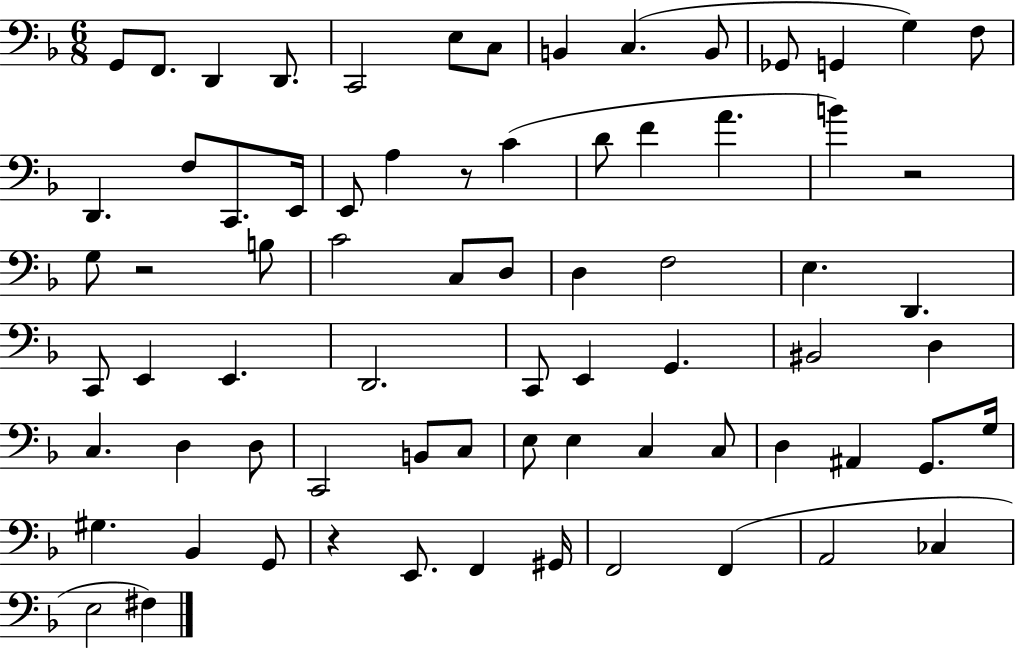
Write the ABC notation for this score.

X:1
T:
M:6/8
L:1/8
K:F clef=bass
G,, F,,3/2 D,,2 D,,3/2 | C,,4 E, C, | =B,,2 (C,3 =B,, | _G,, =G,,2 =G,2) F, |
D,,3 F, C,,3/2 E,,/2 | E,, A,2 z (C2 | D F2 A3 | =B2) z4 |
G, z4 =B, | C4 C, D, | D,2 F,4 | E,3 D,,3 |
C,, E,,2 E,,3 | D,,6 | C,, E,,2 G,,3 | ^B,,4 D,2 |
C,3 D,2 D, | C,,4 =B,, C, | E, E,2 C,2 C, | D,2 ^A,,2 G,,3/2 G,/2 |
^G,3 B,,2 =G,, | z2 E,,3/2 F,,2 ^G,,/2 | F,,4 (F,,2 | A,,4 _C,2 |
E,4 ^F,2) |]